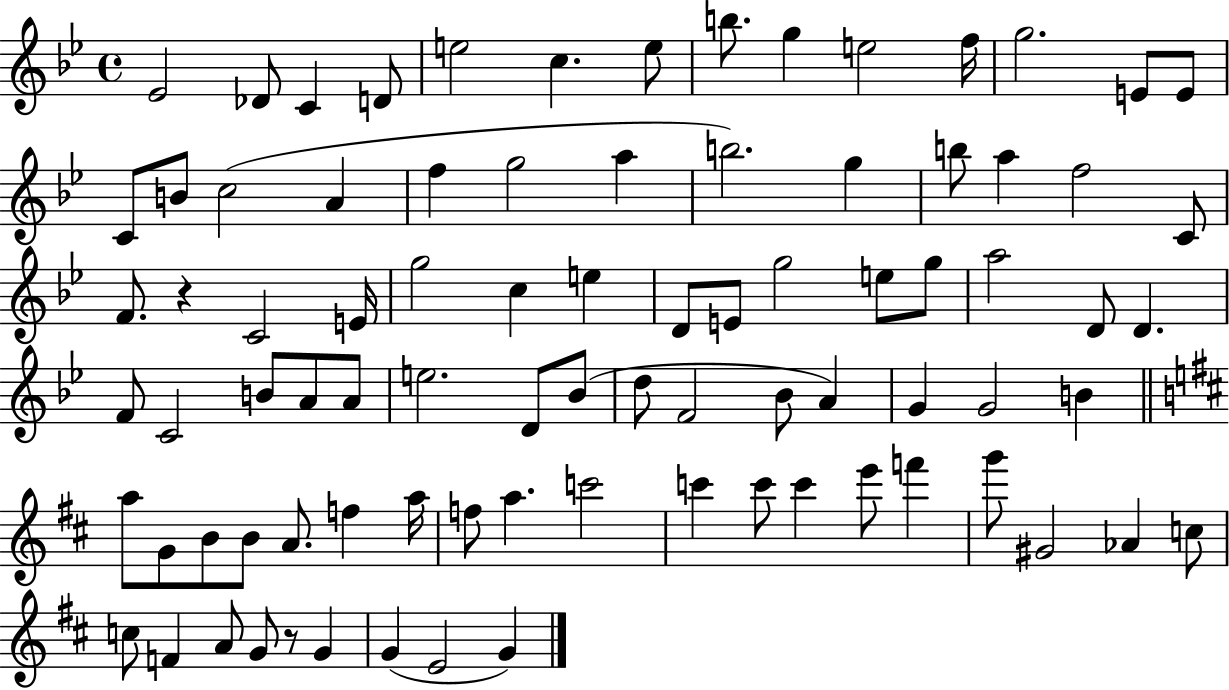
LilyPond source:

{
  \clef treble
  \time 4/4
  \defaultTimeSignature
  \key bes \major
  ees'2 des'8 c'4 d'8 | e''2 c''4. e''8 | b''8. g''4 e''2 f''16 | g''2. e'8 e'8 | \break c'8 b'8 c''2( a'4 | f''4 g''2 a''4 | b''2.) g''4 | b''8 a''4 f''2 c'8 | \break f'8. r4 c'2 e'16 | g''2 c''4 e''4 | d'8 e'8 g''2 e''8 g''8 | a''2 d'8 d'4. | \break f'8 c'2 b'8 a'8 a'8 | e''2. d'8 bes'8( | d''8 f'2 bes'8 a'4) | g'4 g'2 b'4 | \break \bar "||" \break \key d \major a''8 g'8 b'8 b'8 a'8. f''4 a''16 | f''8 a''4. c'''2 | c'''4 c'''8 c'''4 e'''8 f'''4 | g'''8 gis'2 aes'4 c''8 | \break c''8 f'4 a'8 g'8 r8 g'4 | g'4( e'2 g'4) | \bar "|."
}